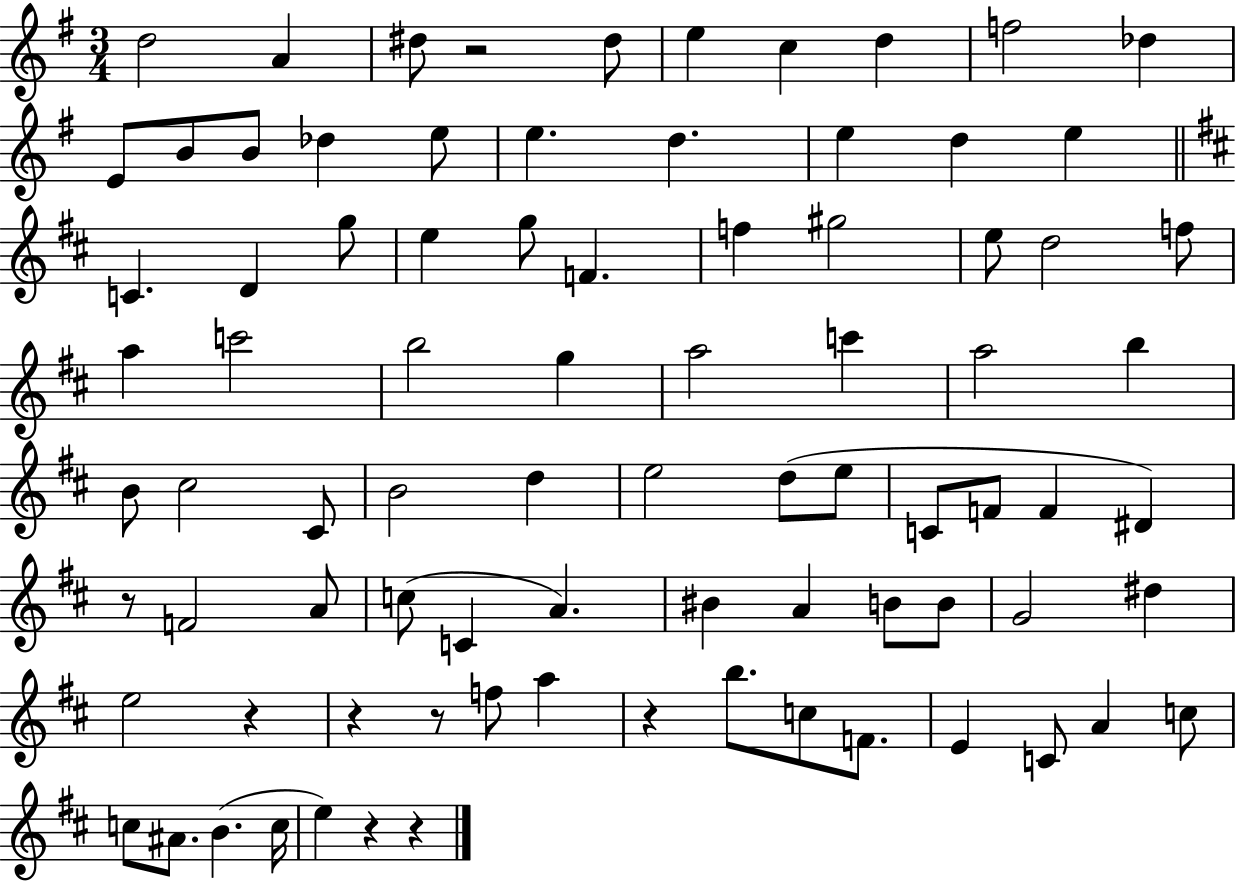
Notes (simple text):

D5/h A4/q D#5/e R/h D#5/e E5/q C5/q D5/q F5/h Db5/q E4/e B4/e B4/e Db5/q E5/e E5/q. D5/q. E5/q D5/q E5/q C4/q. D4/q G5/e E5/q G5/e F4/q. F5/q G#5/h E5/e D5/h F5/e A5/q C6/h B5/h G5/q A5/h C6/q A5/h B5/q B4/e C#5/h C#4/e B4/h D5/q E5/h D5/e E5/e C4/e F4/e F4/q D#4/q R/e F4/h A4/e C5/e C4/q A4/q. B#4/q A4/q B4/e B4/e G4/h D#5/q E5/h R/q R/q R/e F5/e A5/q R/q B5/e. C5/e F4/e. E4/q C4/e A4/q C5/e C5/e A#4/e. B4/q. C5/s E5/q R/q R/q